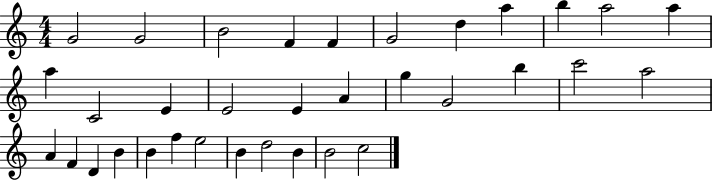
{
  \clef treble
  \numericTimeSignature
  \time 4/4
  \key c \major
  g'2 g'2 | b'2 f'4 f'4 | g'2 d''4 a''4 | b''4 a''2 a''4 | \break a''4 c'2 e'4 | e'2 e'4 a'4 | g''4 g'2 b''4 | c'''2 a''2 | \break a'4 f'4 d'4 b'4 | b'4 f''4 e''2 | b'4 d''2 b'4 | b'2 c''2 | \break \bar "|."
}